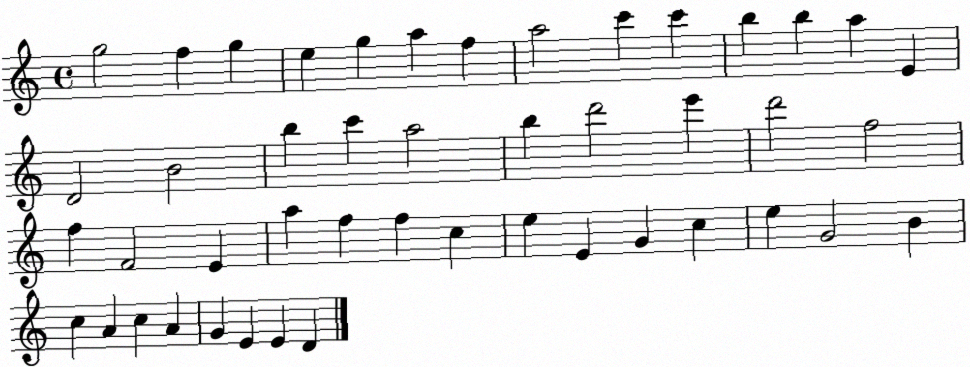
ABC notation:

X:1
T:
M:C
L:1/8
K:C
g4 f2 g2 | e2 g2 a2 f2 | a4 c'2 c'2 | b2 b2 a2 E2 |
D4 B4 | b2 c'2 a4 | b2 d'4 e'2 | d'4 f4 |
f2 F4 E2 | a2 f2 f2 c2 | e2 E2 G2 c2 | e2 G4 B2 |
c2 A2 c2 A2 | G2 E2 E2 D2 |]